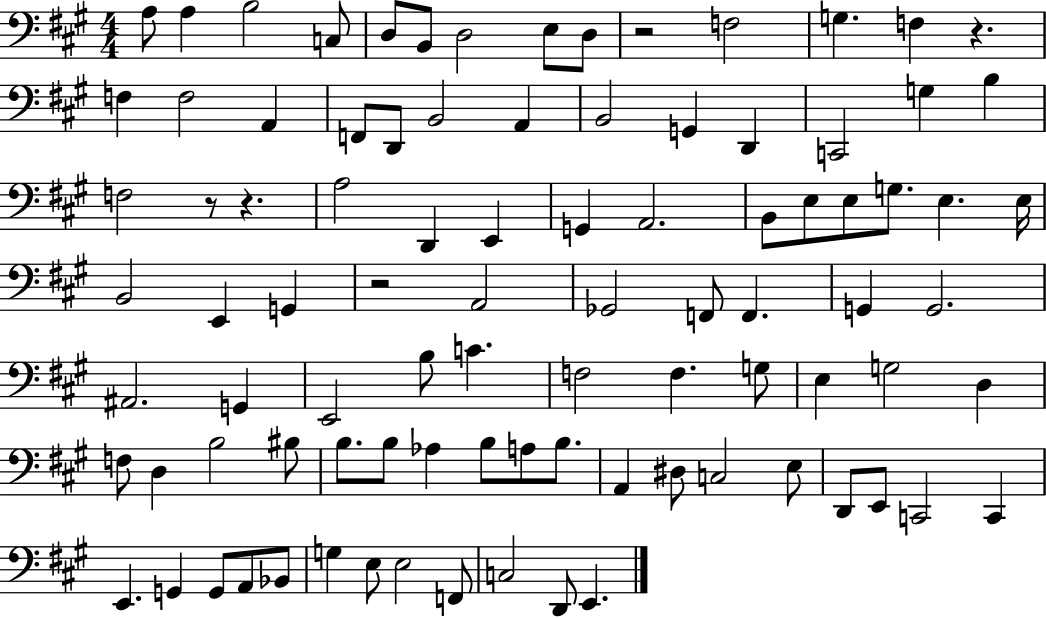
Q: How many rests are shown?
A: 5